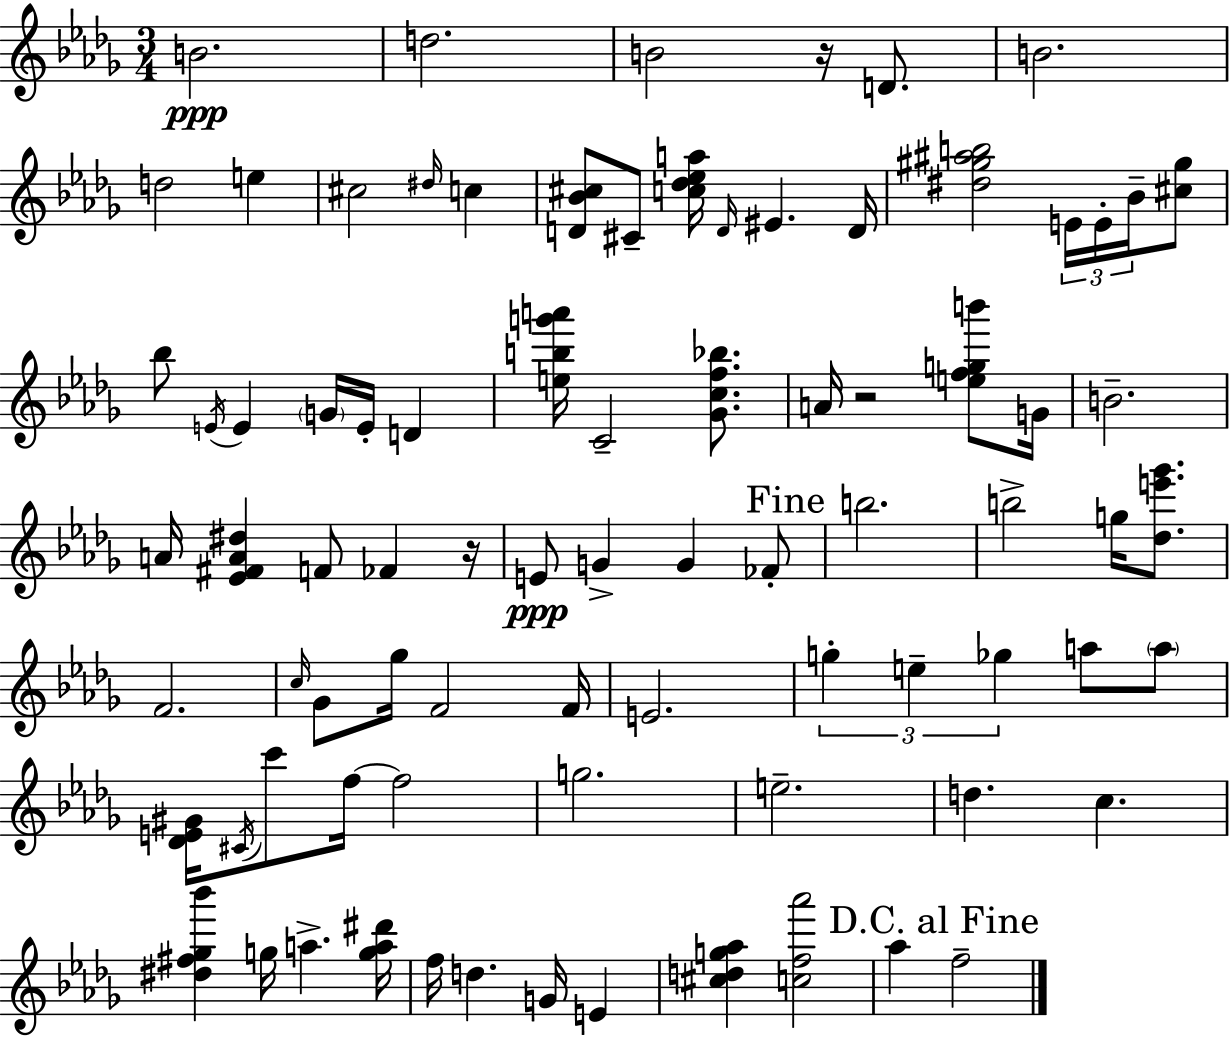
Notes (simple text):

B4/h. D5/h. B4/h R/s D4/e. B4/h. D5/h E5/q C#5/h {D#5/s} C5/q [D4,Bb4,C#5]/e C#4/e [C5,Db5,Eb5,A5]/s {D4/s} E#4/q. D4/s [D#5,G#5,A#5,B5]/h 3(E4/s E4/s Bb4/s) [C#5,G#5]/e Bb5/e {E4/s} E4/q G4/s E4/s D4/q [E5,B5,G6,A6]/s C4/h [Gb4,C5,F5,Bb5]/e. A4/s R/h [E5,F5,G5,B6]/e G4/s B4/h. A4/s [Eb4,F#4,A4,D#5]/q F4/e Fb4/q R/s E4/e G4/q G4/q Fb4/e B5/h. B5/h G5/s [Db5,E6,Gb6]/e. F4/h. {C5/s} Gb4/e Gb5/s F4/h F4/s E4/h. 3(G5/q E5/q Gb5/q) A5/e A5/e [Db4,E4,G#4]/s {C#4/s} C6/e F5/s F5/h G5/h. E5/h. D5/q. C5/q. [D#5,F#5,Gb5,Bb6]/q G5/s A5/q. [G5,A5,D#6]/s F5/s D5/q. G4/s E4/q [C#5,D5,G5,Ab5]/q [C5,F5,Ab6]/h Ab5/q F5/h